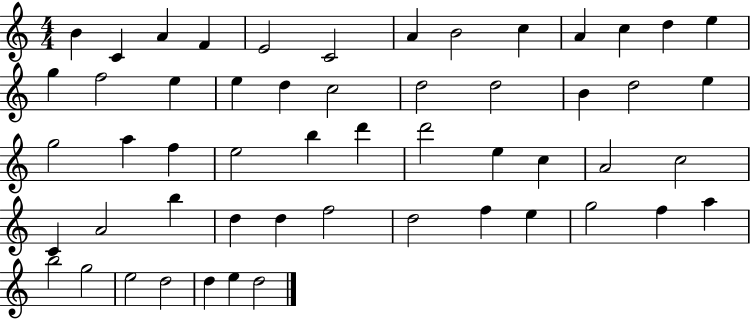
B4/q C4/q A4/q F4/q E4/h C4/h A4/q B4/h C5/q A4/q C5/q D5/q E5/q G5/q F5/h E5/q E5/q D5/q C5/h D5/h D5/h B4/q D5/h E5/q G5/h A5/q F5/q E5/h B5/q D6/q D6/h E5/q C5/q A4/h C5/h C4/q A4/h B5/q D5/q D5/q F5/h D5/h F5/q E5/q G5/h F5/q A5/q B5/h G5/h E5/h D5/h D5/q E5/q D5/h